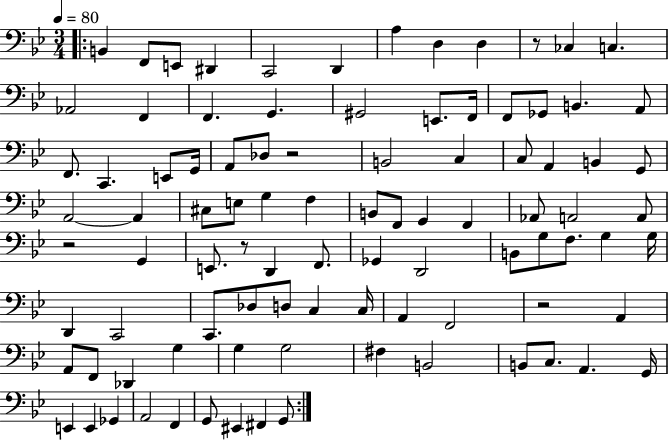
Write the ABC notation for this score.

X:1
T:
M:3/4
L:1/8
Q:1/4=80
K:Bb clef=bass
|: =B,,2 F,, =E,, ^D,,2 | C,,4 D,,2 | A,2 D,2 D,2 | z _C,2 =C,3 |
_A,,4 F,,2 | F,,3 G,,3 | ^G,,4 =E,,3/2 F,,/2 | F,, _G,, =B,,3 A,, |
F,,3/2 C,,3 =E,, G,,/2 | A,, _D, z4 | =B,,4 C,2 | C, A,,2 =B,,2 G,, |
A,,4- A,,2 | ^C, =E, G,2 F,2 | =B,, F,, G,,2 F,,2 | _A,, =A,,4 =A,, |
z4 G,,2 | =E,,3/2 z D,,2 F,,3/2 | _G,,2 D,,4 | =B,, G, F,3/2 G,2 G,/2 |
D,,2 C,,4 | C,,3/2 _D, =D, C,2 C,/2 | A,,2 F,,4 | z4 A,,2 |
A,, F,, _D,,2 G,2 | G,2 G,4 | ^F,2 =B,,4 | =B,, C,3/2 A,,3 G,,/2 |
=E,,2 =E,,2 _G,,2 | A,,4 F,,2 | G,, ^E,,2 ^F,,2 G,, :|